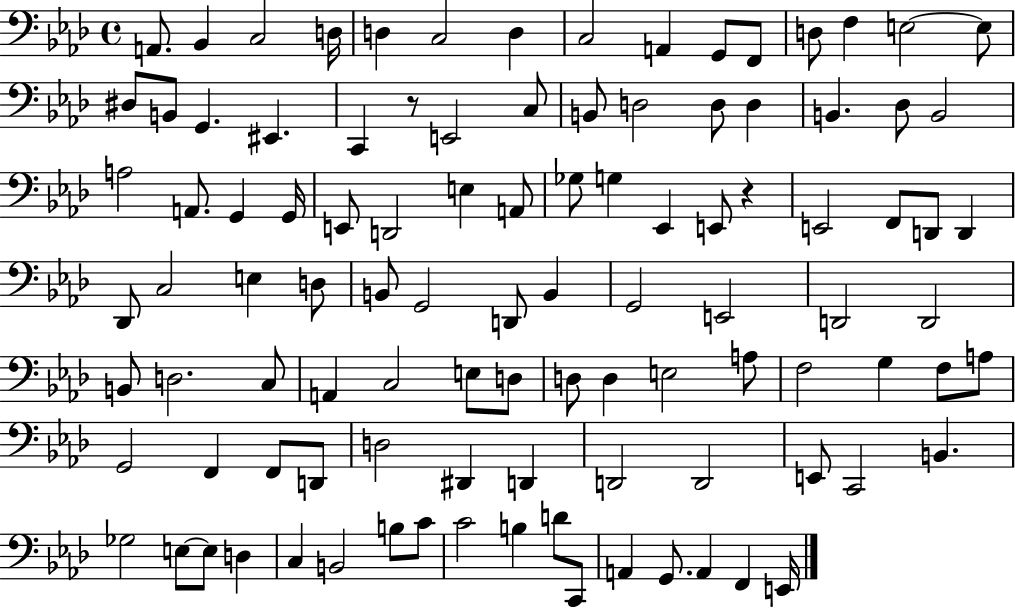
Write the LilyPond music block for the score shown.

{
  \clef bass
  \time 4/4
  \defaultTimeSignature
  \key aes \major
  a,8. bes,4 c2 d16 | d4 c2 d4 | c2 a,4 g,8 f,8 | d8 f4 e2~ e8 | \break dis8 b,8 g,4. eis,4. | c,4 r8 e,2 c8 | b,8 d2 d8 d4 | b,4. des8 b,2 | \break a2 a,8. g,4 g,16 | e,8 d,2 e4 a,8 | ges8 g4 ees,4 e,8 r4 | e,2 f,8 d,8 d,4 | \break des,8 c2 e4 d8 | b,8 g,2 d,8 b,4 | g,2 e,2 | d,2 d,2 | \break b,8 d2. c8 | a,4 c2 e8 d8 | d8 d4 e2 a8 | f2 g4 f8 a8 | \break g,2 f,4 f,8 d,8 | d2 dis,4 d,4 | d,2 d,2 | e,8 c,2 b,4. | \break ges2 e8~ e8 d4 | c4 b,2 b8 c'8 | c'2 b4 d'8 c,8 | a,4 g,8. a,4 f,4 e,16 | \break \bar "|."
}